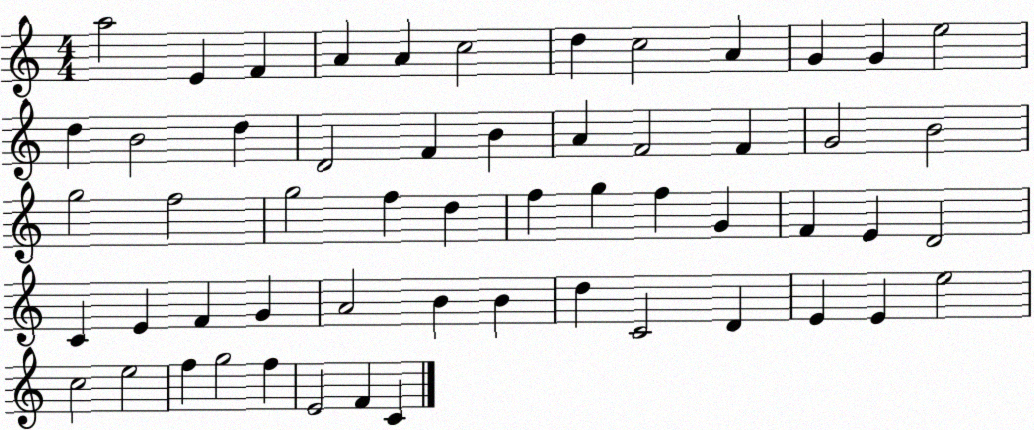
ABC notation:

X:1
T:
M:4/4
L:1/8
K:C
a4 E2 F2 | A2 A2 c4 | d2 c4 A2 | G2 G2 e4 |
d2 B4 d2 | D4 F2 B2 | A2 F4 F2 | G4 B4 |
g4 f4 | g4 f2 d2 | f2 g2 f2 G2 | F2 E2 D4 |
C2 E2 F2 G2 | A4 B2 B2 | d2 C4 D2 | E2 E2 e4 |
c4 e4 | f2 g4 f2 | E4 F2 C2 |]